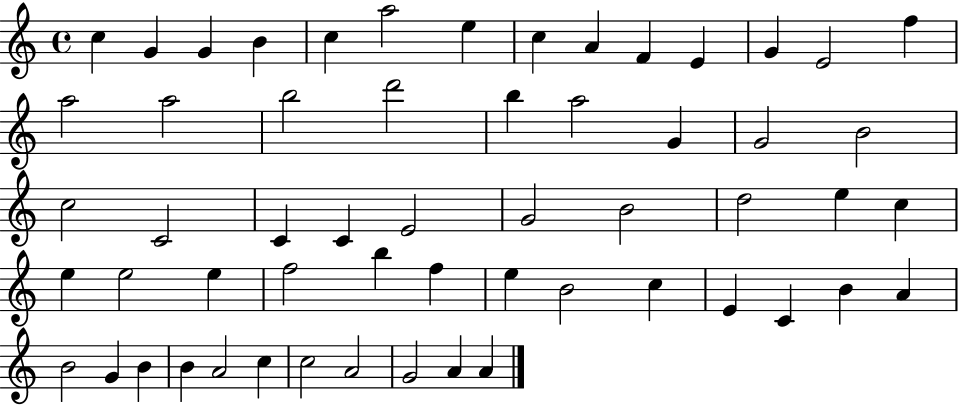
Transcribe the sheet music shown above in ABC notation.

X:1
T:
M:C
L:1/8
K:C
c2 G2 G2 B2 | c2 a4 e2 | c2 A2 F2 E2 | G2 E4 f2 |
a4 a4 | b4 d'4 | b2 a4 G2 | G4 B4 |
c4 C4 | C2 C2 E4 | G4 B4 | d4 e2 c2 |
e2 e4 e2 | f4 b2 f2 | e2 B4 c2 | E2 C2 B2 A2 |
B4 G2 B2 | B2 A4 c2 | c4 A4 | G4 A2 A2 |]